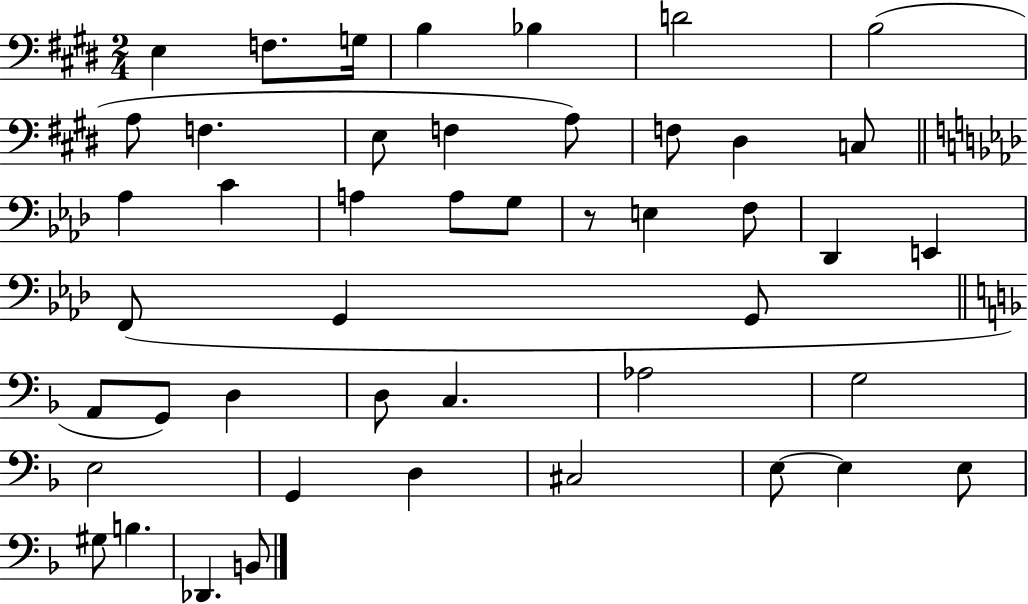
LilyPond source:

{
  \clef bass
  \numericTimeSignature
  \time 2/4
  \key e \major
  e4 f8. g16 | b4 bes4 | d'2 | b2( | \break a8 f4. | e8 f4 a8) | f8 dis4 c8 | \bar "||" \break \key aes \major aes4 c'4 | a4 a8 g8 | r8 e4 f8 | des,4 e,4 | \break f,8( g,4 g,8 | \bar "||" \break \key f \major a,8 g,8) d4 | d8 c4. | aes2 | g2 | \break e2 | g,4 d4 | cis2 | e8~ e4 e8 | \break gis8 b4. | des,4. b,8 | \bar "|."
}